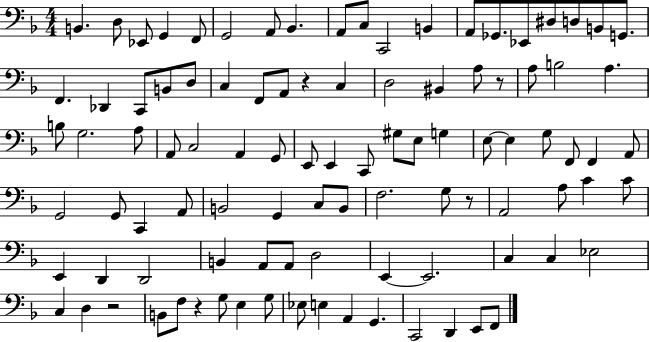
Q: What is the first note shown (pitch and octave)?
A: B2